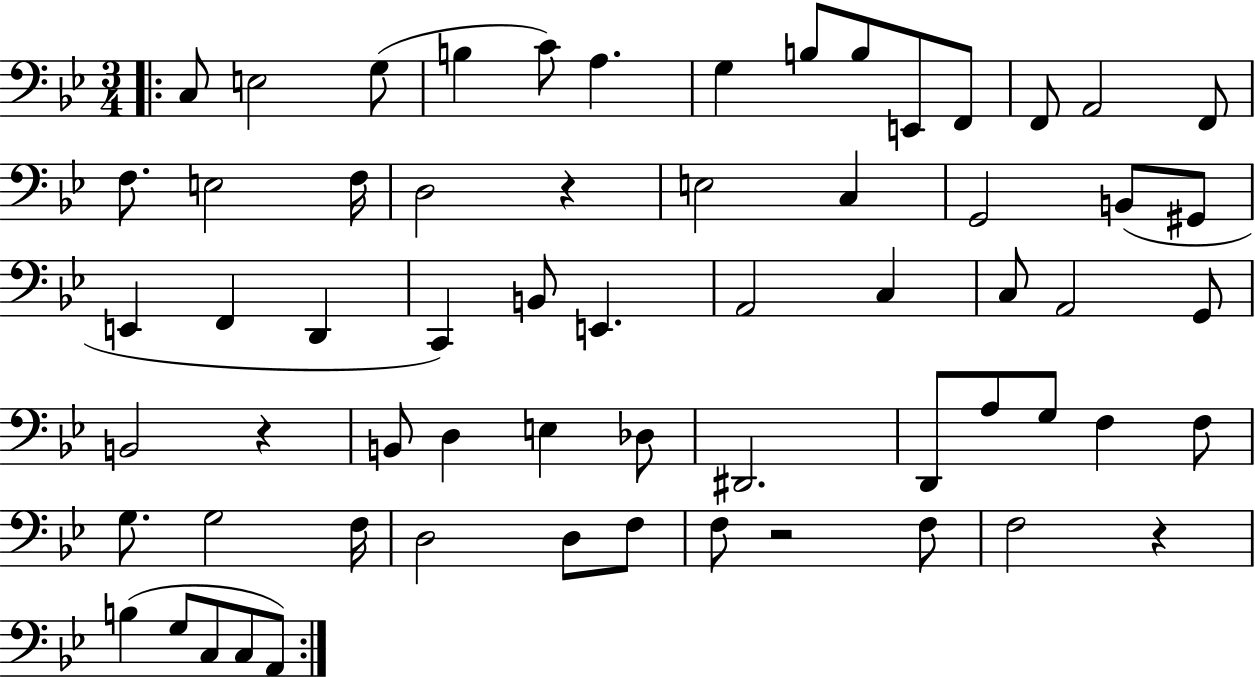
{
  \clef bass
  \numericTimeSignature
  \time 3/4
  \key bes \major
  \repeat volta 2 { \bar ".|:" c8 e2 g8( | b4 c'8) a4. | g4 b8 b8 e,8 f,8 | f,8 a,2 f,8 | \break f8. e2 f16 | d2 r4 | e2 c4 | g,2 b,8( gis,8 | \break e,4 f,4 d,4 | c,4) b,8 e,4. | a,2 c4 | c8 a,2 g,8 | \break b,2 r4 | b,8 d4 e4 des8 | dis,2. | d,8 a8 g8 f4 f8 | \break g8. g2 f16 | d2 d8 f8 | f8 r2 f8 | f2 r4 | \break b4( g8 c8 c8 a,8) | }
}